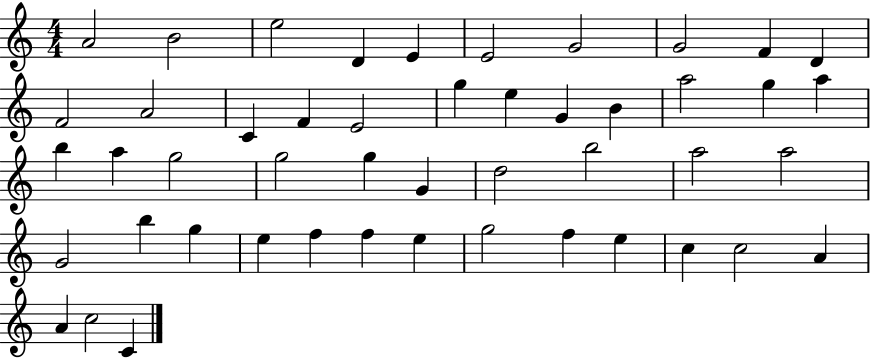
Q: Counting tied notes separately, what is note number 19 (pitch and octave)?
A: B4